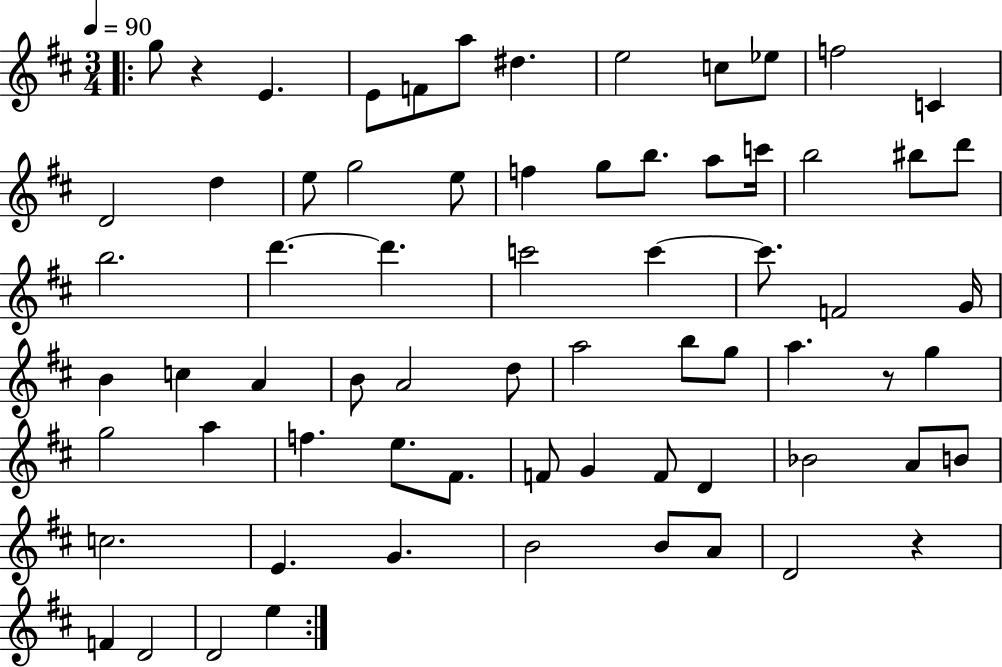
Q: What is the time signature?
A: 3/4